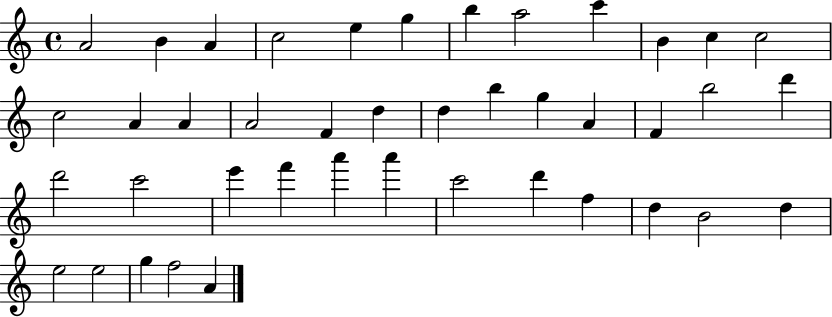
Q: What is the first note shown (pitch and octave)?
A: A4